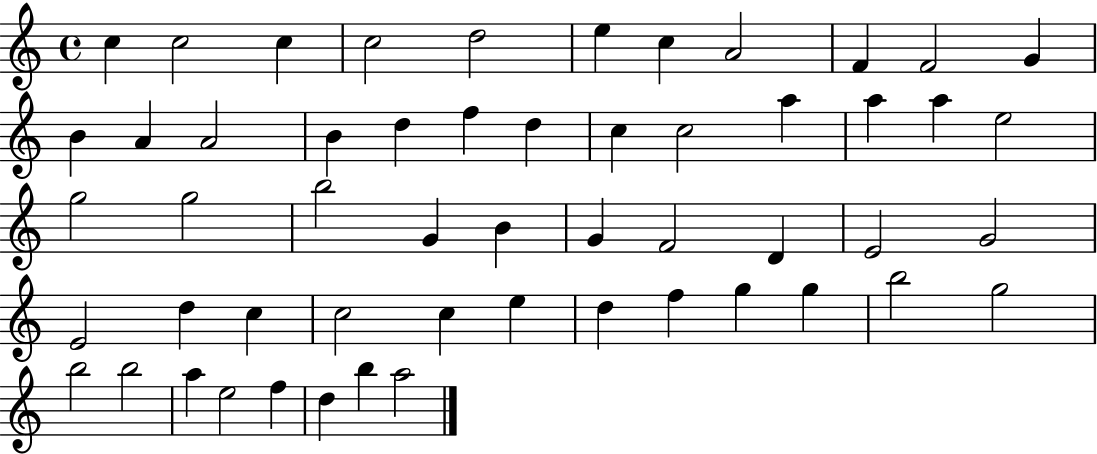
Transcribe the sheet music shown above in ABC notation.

X:1
T:
M:C
L:1/8
K:C
c2 c4 c2 | c4 d4 | e2 c2 A4 | F2 F4 G2 |
B2 A2 A4 | B2 d2 f2 d2 | c2 c4 a2 | a2 a2 e4 |
g4 g4 | b4 G2 B2 | G2 F4 D2 | E4 G4 |
E4 d2 c2 | c4 c2 e2 | d2 f2 g2 g2 | b4 g4 |
b4 b4 | a2 e4 f2 | d2 b2 a4 |]